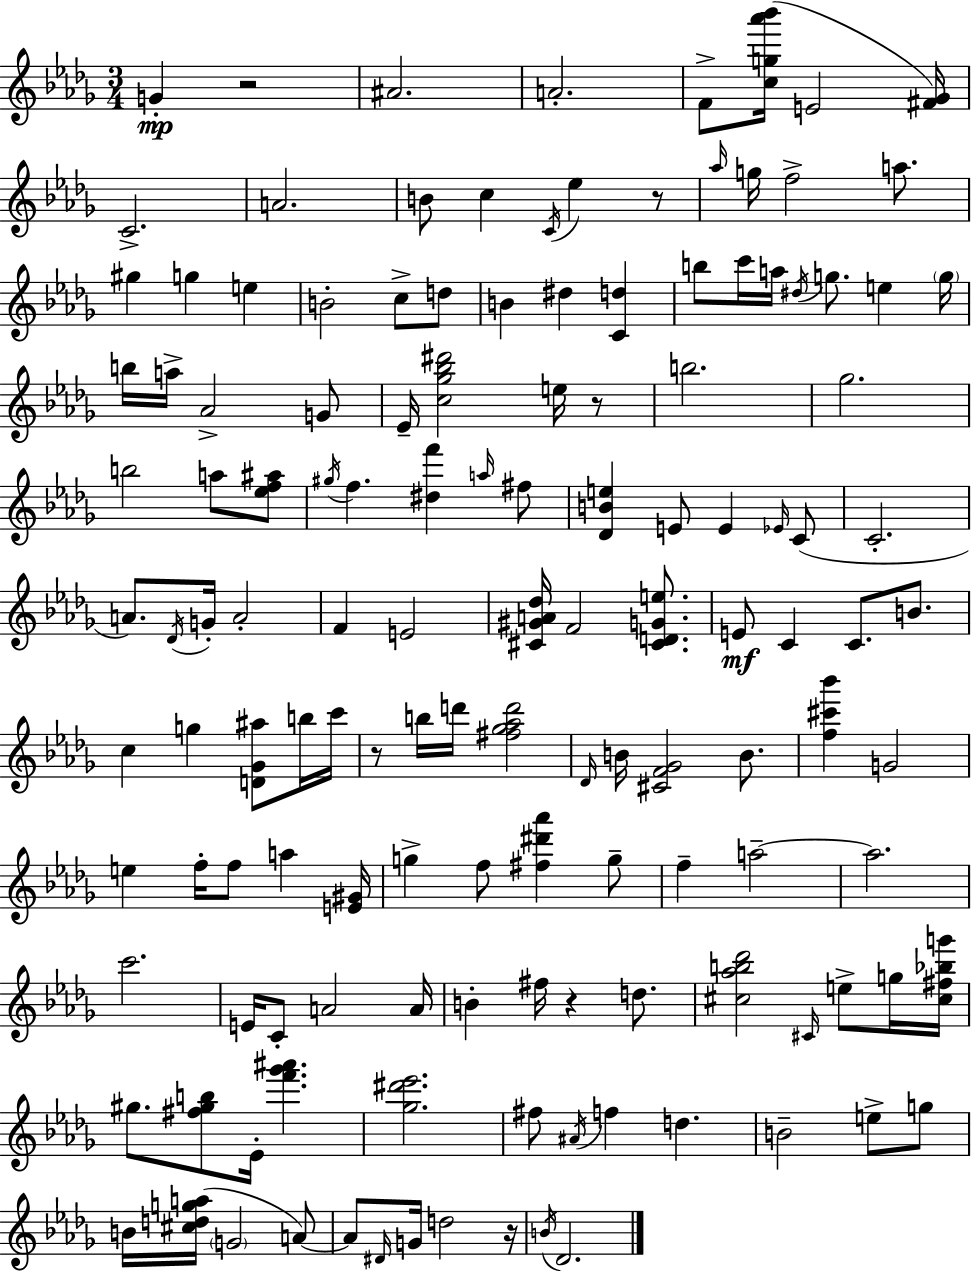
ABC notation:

X:1
T:
M:3/4
L:1/8
K:Bbm
!mp!.=G2 z4 | ^A6 | .=A6 | !accent!F ([c=ga'b']/2 =E4 [^F_G]/2) |
!accent!C6 | =A6 | =B c2 {/C/2} e2 z | {a/2} =g/2 !accent!f4 =a3/2 |
^g2 =g2 =e2 | .=B4 !accent!c =d | =B2 ^d2 [C=d]2 | =b c'/2 =a/2 {/^d/2} =g3/2 =e2 =g/2 |
=b/2 !accent!=a/2 !accent!_A4 =G | !tenuto!E/2 [cgb^d']4 =e/2 z | =b6 | g6 |
=b4 =a [ef^a] | {/^g/2} f3 [^df']2 {=a/2} ^f | [D=B=e]2 =E =E2 {_E/2} (C | .C6 |
=A3/2) {/D/2} .=G/2 .=A4 | F2 =E4 | [^C^G=Ad]/2 F4 [^C=D=G=e]3/2 | !mf!=E C2 C3/2 =B3/2 |
c2 =g2 [=D_G^a] =b/2 c'/2 | z =b/2 =d'/2 [^fga=d']4 | {D/2} =B/2 [^CFG]4 =B3/2 | [f^c'b']2 =G4 |
=e2 .f/2 f =a2 [=E^G]/2 | !accent!=g2 f [^f^d'a']2 !tenuto!=g | !tenuto!f2 !tenuto!=a4- | =a6 |
c'6 | =E/2 .C =A4 =A/2 | .=B2 ^f/2 z2 =d3/2 | [^ca=bd']4 {^C/2} !accent!=e =g/2 [^c^f_b=g']/2 |
^g3/2 [^f^g=b] .E/2 [=f'_g'^a']3 | [g^d'e']6 | ^f {/^A/2} =f2 =d3 | !tenuto!=B4 !accent!=e =g |
=B/2 ([^c=d=g=a]/2 =G4 =A-) | =A {^D/2} =G/2 =d4 z/2 | {/=B/2} D6 |]